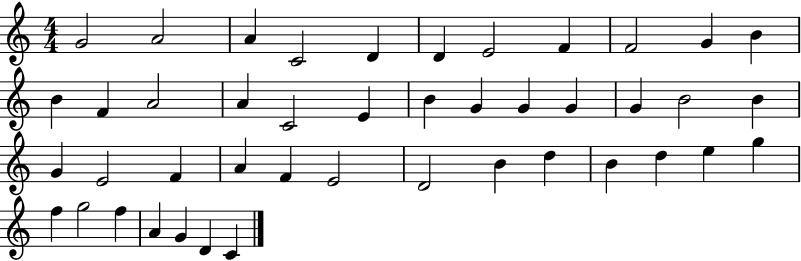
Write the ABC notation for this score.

X:1
T:
M:4/4
L:1/8
K:C
G4 A4 | A2 C4 D2 | D2 E4 F2 | F4 G2 B2 |
B2 F2 A4 | A2 C4 E2 | B2 G2 G2 G2 | G2 B4 B2 |
G2 E4 F2 | A2 F2 E4 | D4 B2 d2 | B2 d2 e2 g2 |
f2 g4 f2 | A2 G2 D2 C2 |]